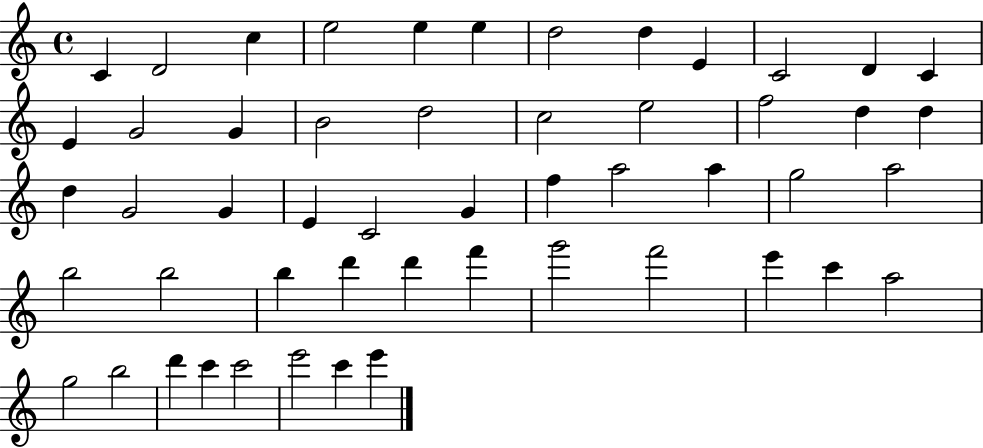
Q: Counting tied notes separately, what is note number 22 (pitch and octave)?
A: D5